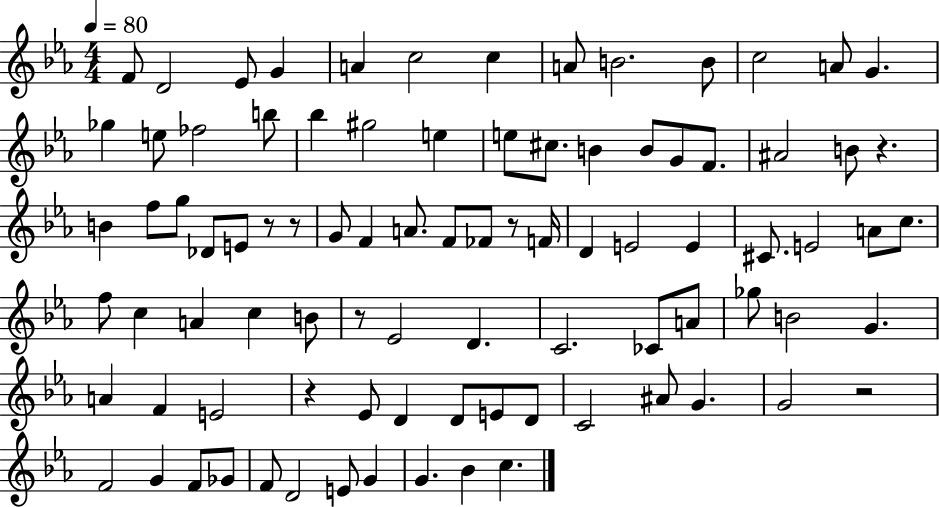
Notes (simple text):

F4/e D4/h Eb4/e G4/q A4/q C5/h C5/q A4/e B4/h. B4/e C5/h A4/e G4/q. Gb5/q E5/e Fb5/h B5/e Bb5/q G#5/h E5/q E5/e C#5/e. B4/q B4/e G4/e F4/e. A#4/h B4/e R/q. B4/q F5/e G5/e Db4/e E4/e R/e R/e G4/e F4/q A4/e. F4/e Fb4/e R/e F4/s D4/q E4/h E4/q C#4/e. E4/h A4/e C5/e. F5/e C5/q A4/q C5/q B4/e R/e Eb4/h D4/q. C4/h. Cb4/e A4/e Gb5/e B4/h G4/q. A4/q F4/q E4/h R/q Eb4/e D4/q D4/e E4/e D4/e C4/h A#4/e G4/q. G4/h R/h F4/h G4/q F4/e Gb4/e F4/e D4/h E4/e G4/q G4/q. Bb4/q C5/q.